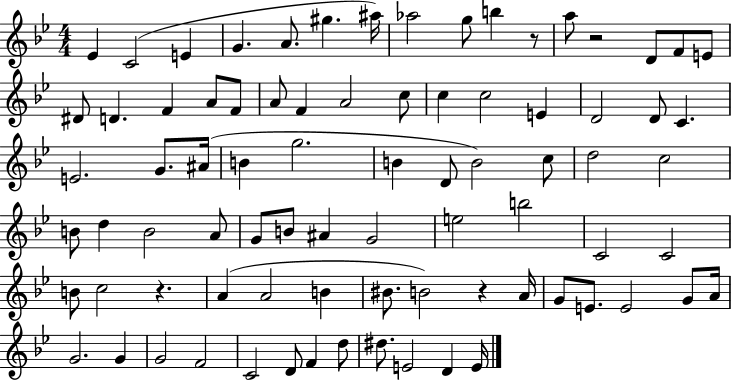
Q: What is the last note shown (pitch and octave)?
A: E4